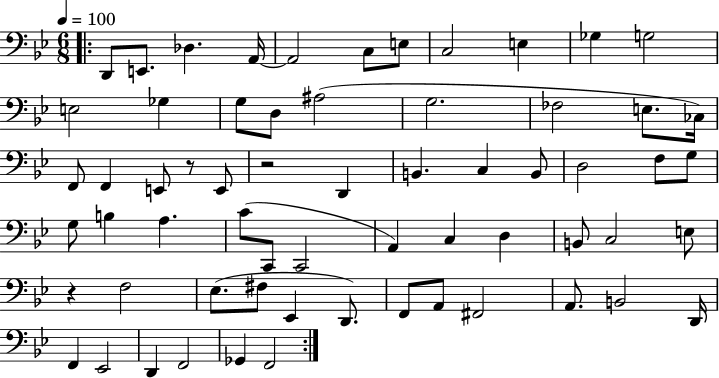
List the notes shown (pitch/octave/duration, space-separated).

D2/e E2/e. Db3/q. A2/s A2/h C3/e E3/e C3/h E3/q Gb3/q G3/h E3/h Gb3/q G3/e D3/e A#3/h G3/h. Fb3/h E3/e. Cb3/s F2/e F2/q E2/e R/e E2/e R/h D2/q B2/q. C3/q B2/e D3/h F3/e G3/e G3/e B3/q A3/q. C4/e C2/e C2/h A2/q C3/q D3/q B2/e C3/h E3/e R/q F3/h Eb3/e. F#3/e Eb2/q D2/e. F2/e A2/e F#2/h A2/e. B2/h D2/s F2/q Eb2/h D2/q F2/h Gb2/q F2/h